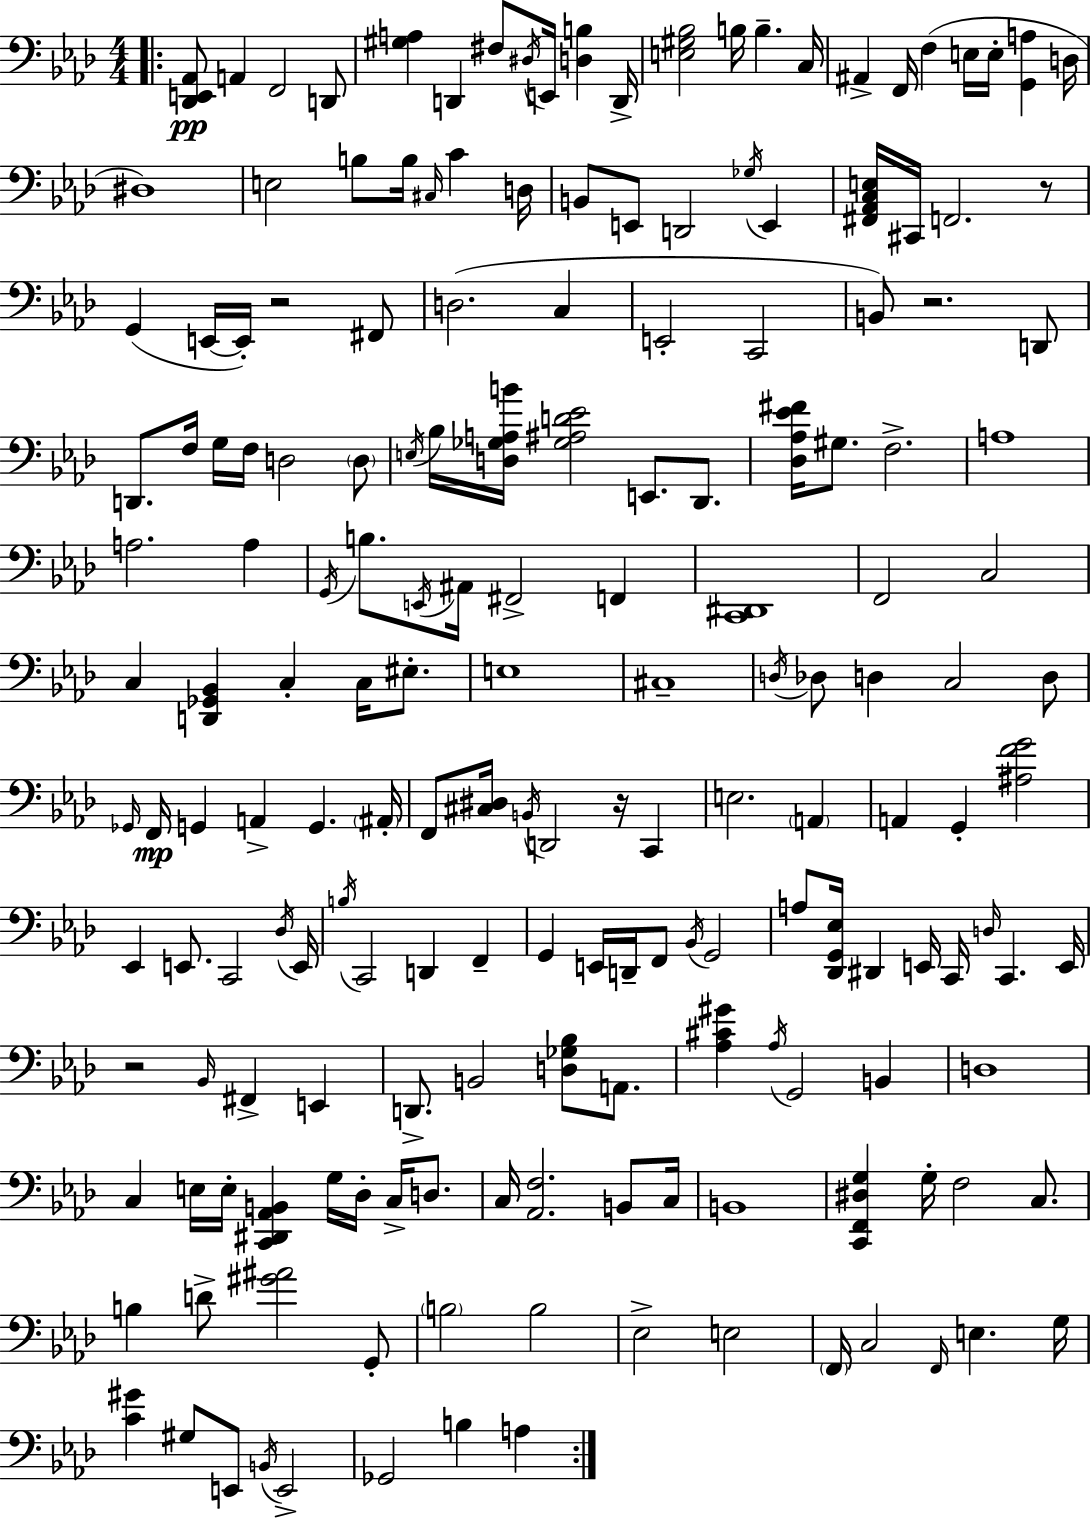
X:1
T:
M:4/4
L:1/8
K:Ab clef=bass
|: !pp![D,,=E,,A,,] =A,,2 F,,4 =D,, | [^G,=A,]2 =D,,2 ^F, {/^D,/2} =E,,/2 [=D,=B,]2 !accent!=D,,/2 | [=E,^G,B,]4 =B,/2 !tenuto!=B,3 C,/2 | !accent!^A,,2 F,,/2 (F,2 =E,/2 .=E,/2 [G,,=A,]2 =D,/2 |
^D,8) | =E,4 =B, =B,/2 {^C,/2} =C2 =D,/2 | =B,, =E,, =D,,4 {/_G,/2} =E,,2 | [^F,,A,,C,=E,]/2 ^C,,/2 =F,,6 z |
(G,,2 =E,,/2- .=E,,/2) z4 ^F,, | (=D,6 C,2 | .=E,,4 C,,4 | =B,,) z6 =D,, |
=D,,3/2 F,/2 G,/2 F,/2 =D,4 =D, | {/=E,/2} B,/2 [=D,_G,=A,=B]/2 [_G,^A,=D_E]4 =E,,3/2 _D,,3/2 | [D,A,E^F]/2 ^G,3/2 !accent!=F,6 | =A,8 |
=A,6 =A,2 | {/G,,/2} =B,3/2 {/=E,,/2} ^A,,/2 !accent!^F,,4 =F,,2 | [C,,^D,,]8 | F,,4 C,4 |
C,2 [=D,,_G,,B,,]2 .C,2 C,/2 .^E,3/2 | =E,8 | !tenuto!^C,8 | {/=D,/2} _D, =D,2 C,4 =D, |
{_G,,/2} !mp!F,,/2 =G,,2 !accent!=A,,2 =G,,3 .^A,,/2 | F,, [^C,^D,]/2 {/=B,,/2} =D,,4 z/2 =C,,2 | =E,6 =A,,2 | =A,,2 .G,,2 [^A,FG]4 |
E,,2 =E,,3/2 C,,4 {/D,/2} =E,,/2 | {/=B,/2} C,,4 =D,,2 !tenuto!F,,2 | G,,2 =E,,/2 !tenuto!=D,,/2 F,, {/B,,/2} G,,4 | =A, [D,,G,,E,]/2 ^D,,2 =E,,/2 C,,/2 {=D,/2} C,,3 =E,,/2 |
z4 {B,,/2} !accent!^F,,2 =E,,2 | !accent!=D,,3/2 =B,,4 [=D,_G,_B,] =A,,3/2 | [A,^C^G]2 {/A,/2} =G,,4 =B,,2 | =D,8 |
C,2 =E,/2 .=E,/2 [C,,^D,,A,,=B,,]2 G,/2 ._D,/2 !accent!C,/2 =D,3/2 | C,/2 [A,,F,]6 =B,, C,/2 | =B,,8 | [C,,F,,^D,G,]2 .G,/2 F,4 C,3/2 |
=B,2 !accent!=D [^G^A]4 .=G,, | =B,4 =B,4 | !accent!E,4 =E,4 | F,,/2 C,4 {F,,/2} =E,3 G,/2 |
[C^G]2 ^G, =E,, {/=B,,/2} !accent!=E,,4 | _G,,4 =B,2 =A,2 :|